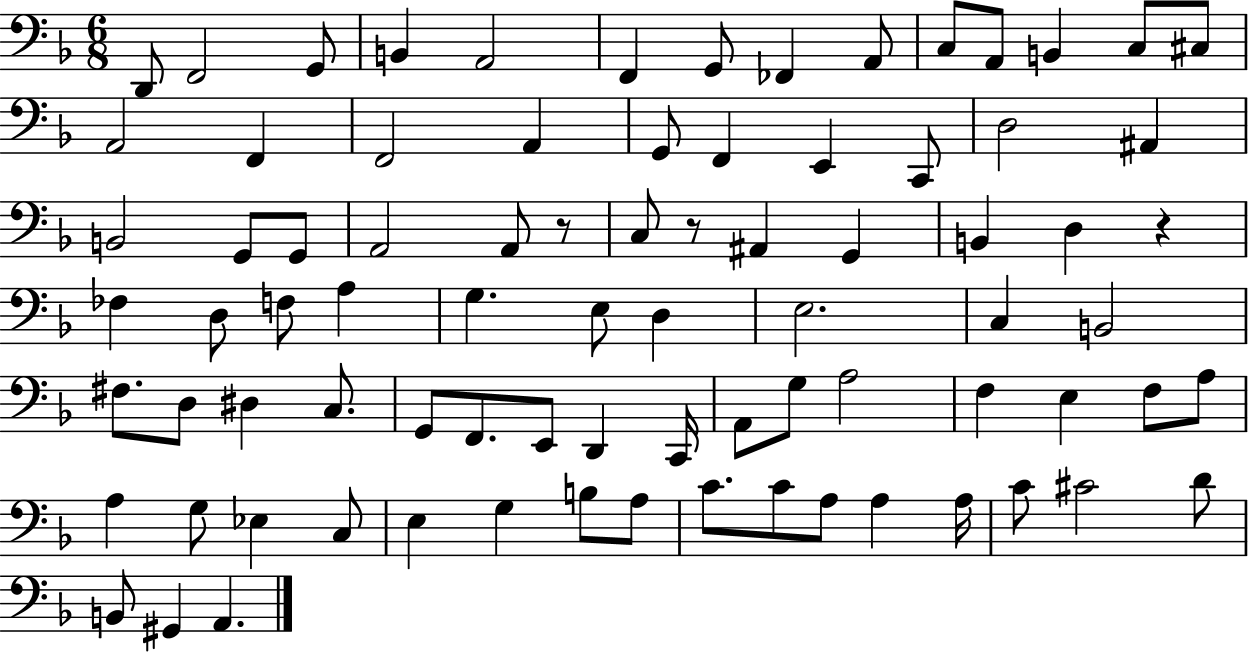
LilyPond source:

{
  \clef bass
  \numericTimeSignature
  \time 6/8
  \key f \major
  d,8 f,2 g,8 | b,4 a,2 | f,4 g,8 fes,4 a,8 | c8 a,8 b,4 c8 cis8 | \break a,2 f,4 | f,2 a,4 | g,8 f,4 e,4 c,8 | d2 ais,4 | \break b,2 g,8 g,8 | a,2 a,8 r8 | c8 r8 ais,4 g,4 | b,4 d4 r4 | \break fes4 d8 f8 a4 | g4. e8 d4 | e2. | c4 b,2 | \break fis8. d8 dis4 c8. | g,8 f,8. e,8 d,4 c,16 | a,8 g8 a2 | f4 e4 f8 a8 | \break a4 g8 ees4 c8 | e4 g4 b8 a8 | c'8. c'8 a8 a4 a16 | c'8 cis'2 d'8 | \break b,8 gis,4 a,4. | \bar "|."
}